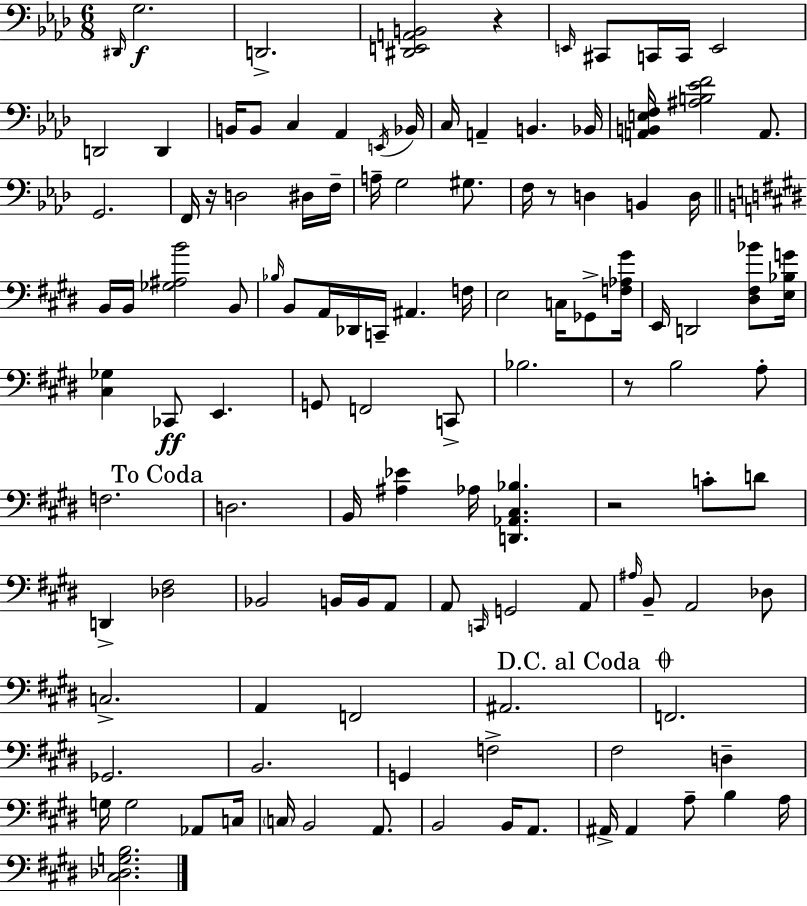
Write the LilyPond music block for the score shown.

{
  \clef bass
  \numericTimeSignature
  \time 6/8
  \key aes \major
  \grace { dis,16 }\f g2. | d,2.-> | <dis, e, a, b,>2 r4 | \grace { e,16 } cis,8 c,16 c,16 e,2 | \break d,2 d,4 | b,16 b,8 c4 aes,4 \acciaccatura { e,16 } bes,16 | c16 a,4-- b,4. bes,16 | <a, b, e f>16 <ais b ees' f'>2 a,8. | \break g,2. | f,16 r16 d2 dis16 f16-- | a16-- g2 gis8. | f16 r8 d4 b,4 d16 | \break \bar "||" \break \key e \major b,16 b,16 <ges ais b'>2 b,8 | \grace { bes16 } b,8 a,16 des,16 c,16-- ais,4. f16 | e2 c16 ges,8-> <f aes gis'>16 | e,16 d,2 <dis fis bes'>8 <e bes g'>16 | \break <cis ges>4 ces,8\ff e,4. | g,8 f,2 c,8-> | bes2. | r8 b2 a8-. | \break f2. | \once \override Score.RehearsalMark.break-visibility = #begin-of-line-invisible \once \override Score.RehearsalMark.self-alignment-X = #RIGHT \mark "To Coda" d2. | b,16 <ais ees'>4 aes16 <d, aes, cis bes>4. | r2 c'8-. d'8 | \break d,4-> <des fis>2 | bes,2 b,16 b,16 a,8 | a,8 \grace { c,16 } g,2 a,8 | \grace { ais16 } b,8-- a,2 des8 | \break c2.-> | a,4 f,2 | ais,2. | \once \override Score.RehearsalMark.break-visibility = #begin-of-line-invisible \once \override Score.RehearsalMark.self-alignment-X = #RIGHT \mark "D.C. al Coda" <>^\markup { \musicglyph "scripts.coda" } f,2. | \break ges,2. | b,2. | g,4 f2-> | fis2 d4-- | \break g16 g2 aes,8 c16 | \parenthesize c16 b,2 a,8. | b,2 b,16 a,8. | ais,16-> ais,4 a8-- b4 a16 | \break <cis des g b>2. | \bar "|."
}